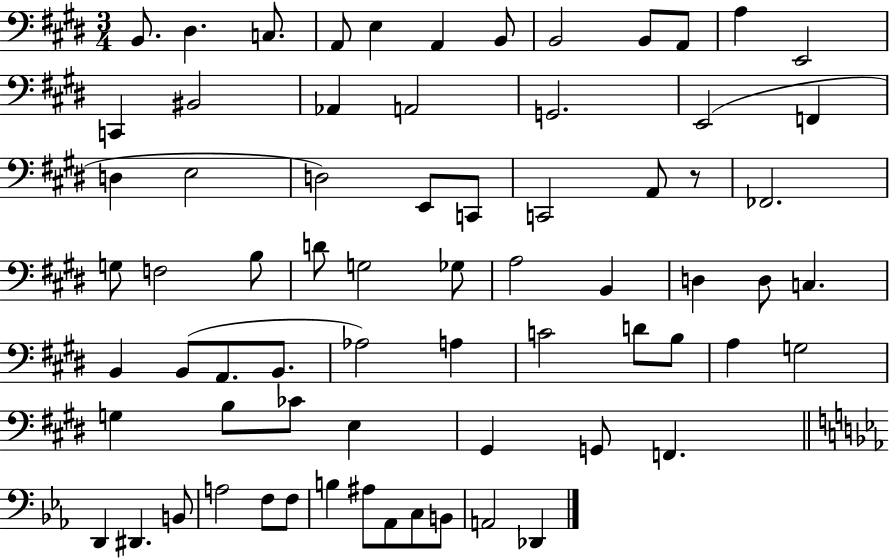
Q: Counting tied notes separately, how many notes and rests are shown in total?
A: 70